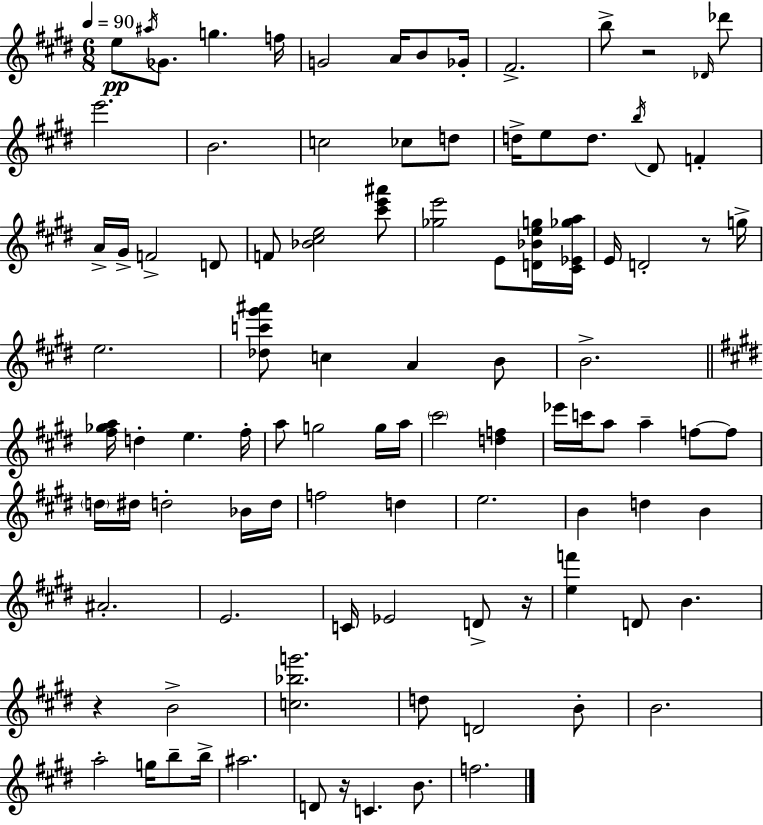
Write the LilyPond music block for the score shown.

{
  \clef treble
  \numericTimeSignature
  \time 6/8
  \key e \major
  \tempo 4 = 90
  e''8\pp \acciaccatura { ais''16 } ges'8. g''4. f''16 | g'2 a'16 b'8 ges'16-. | fis'2.-> | b''8-> r2 \grace { des'16 } des'''8 | \break e'''2. | b'2. | c''2 ces''8 d''8 | d''16-> e''8 d''8. \acciaccatura { b''16 } dis'8 f'4-. | \break a'16-> gis'16-> f'2-> d'8 | f'8 <bes' cis'' e''>2 <cis''' e''' ais'''>8 | <ges'' e'''>2 e'8 <d' bes' e'' g''>16 <cis' ees' ges'' a''>16 | e'16 d'2-. r8 g''16-> | \break e''2. | <des'' c''' gis''' ais'''>8 c''4 a'4 b'8 | b'2.-> | \bar "||" \break \key e \major <fis'' ges'' a''>16 d''4-. e''4. fis''16-. | a''8 g''2 g''16 a''16 | \parenthesize cis'''2 <d'' f''>4 | ees'''16 c'''16 a''8 a''4-- f''8~ f''8 | \break \parenthesize d''16 dis''16 d''2-. bes'16 d''16 | f''2 d''4 | e''2. | b'4 d''4 b'4 | \break ais'2.-. | e'2. | c'16 ees'2 d'8-> r16 | <e'' f'''>4 d'8 b'4. | \break r4 b'2-> | <c'' bes'' g'''>2. | d''8 d'2 b'8-. | b'2. | \break a''2-. g''16 b''8-- b''16-> | ais''2. | d'8 r16 c'4. b'8. | f''2. | \break \bar "|."
}